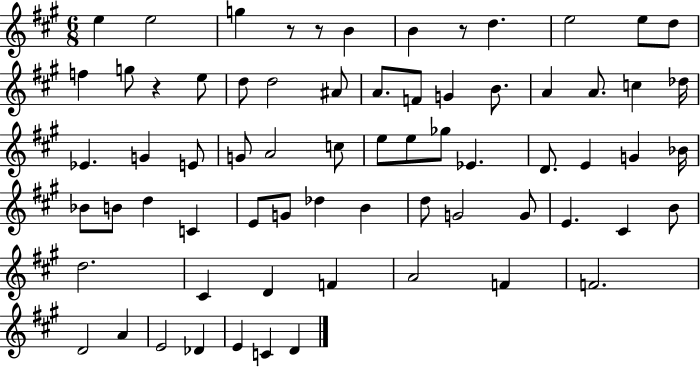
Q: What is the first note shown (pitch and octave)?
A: E5